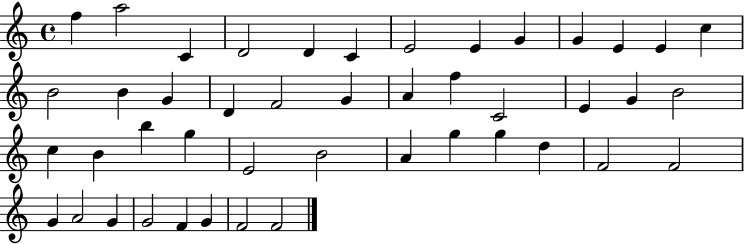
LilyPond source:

{
  \clef treble
  \time 4/4
  \defaultTimeSignature
  \key c \major
  f''4 a''2 c'4 | d'2 d'4 c'4 | e'2 e'4 g'4 | g'4 e'4 e'4 c''4 | \break b'2 b'4 g'4 | d'4 f'2 g'4 | a'4 f''4 c'2 | e'4 g'4 b'2 | \break c''4 b'4 b''4 g''4 | e'2 b'2 | a'4 g''4 g''4 d''4 | f'2 f'2 | \break g'4 a'2 g'4 | g'2 f'4 g'4 | f'2 f'2 | \bar "|."
}